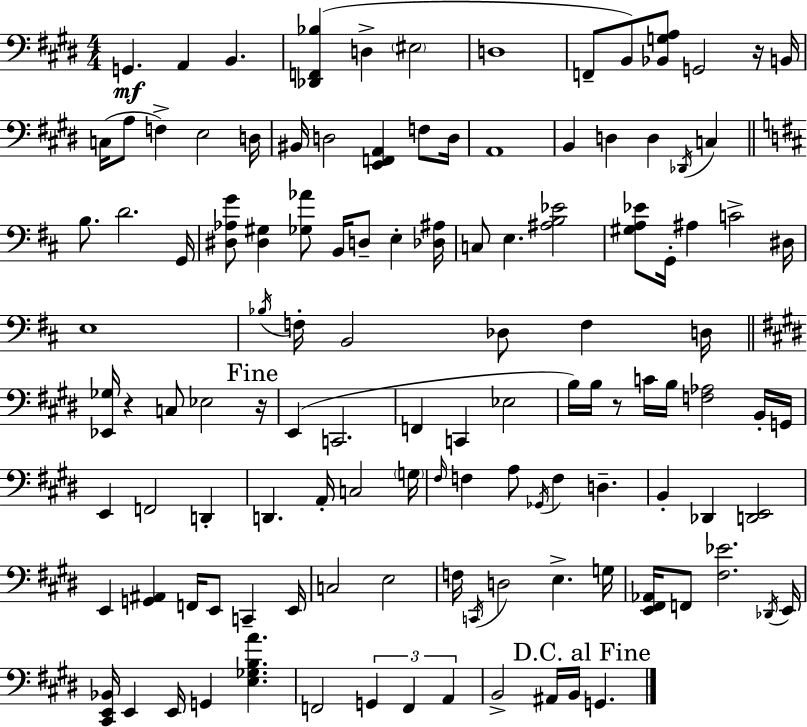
G2/q. A2/q B2/q. [Db2,F2,Bb3]/q D3/q E#3/h D3/w F2/e B2/e [Bb2,G3,A3]/e G2/h R/s B2/s C3/s A3/e F3/q E3/h D3/s B#2/s D3/h [E2,F2,A2]/q F3/e D3/s A2/w B2/q D3/q D3/q {Db2/s} C3/q B3/e. D4/h. G2/s [D#3,Ab3,G4]/e [D#3,G#3]/q [Gb3,Ab4]/e B2/s D3/e E3/q [Db3,A#3]/s C3/e E3/q. [A#3,B3,Eb4]/h [G#3,A3,Eb4]/e G2/s A#3/q C4/h D#3/s E3/w {Bb3/s} F3/s B2/h Db3/e F3/q D3/s [Eb2,Gb3]/s R/q C3/e Eb3/h R/s E2/q C2/h. F2/q C2/q Eb3/h B3/s B3/s R/e C4/s B3/s [F3,Ab3]/h B2/s G2/s E2/q F2/h D2/q D2/q. A2/s C3/h G3/s {F#3/s} F3/q A3/e {Gb2/s} F3/q D3/q. B2/q Db2/q [D2,E2]/h E2/q [G2,A#2]/q F2/s E2/e C2/q E2/s C3/h E3/h F3/s {C2/s} D3/h E3/q. G3/s [E2,F#2,Ab2]/s F2/e [F#3,Eb4]/h. {Db2/s} E2/s [C#2,E2,Bb2]/s E2/q E2/s G2/q [E3,Gb3,B3,A4]/q. F2/h 3(G2/q F2/q A2/q) B2/h A#2/s B2/s G2/q.